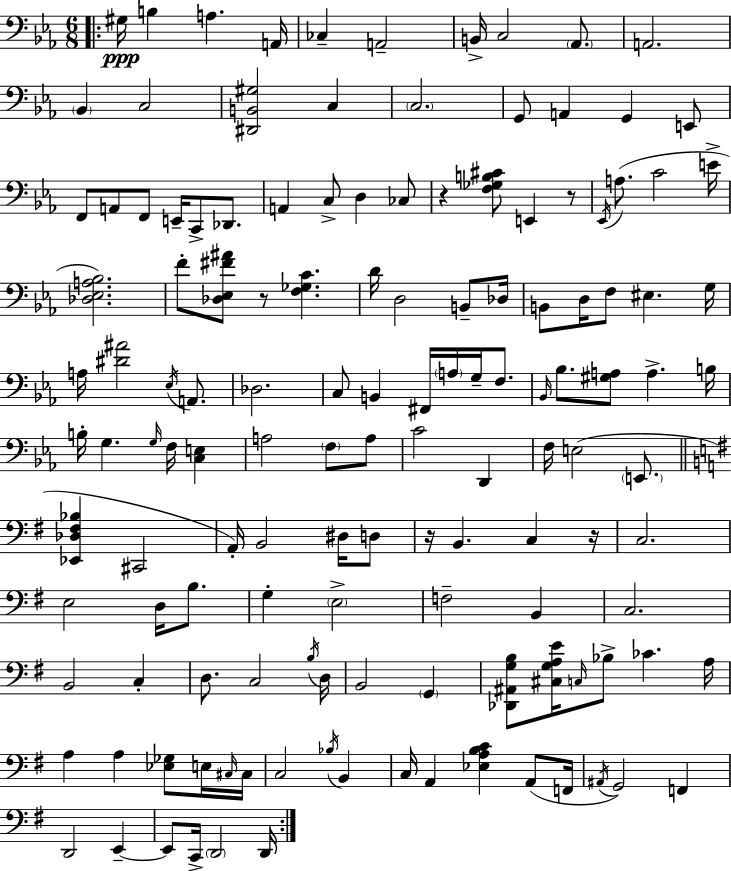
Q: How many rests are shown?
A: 5